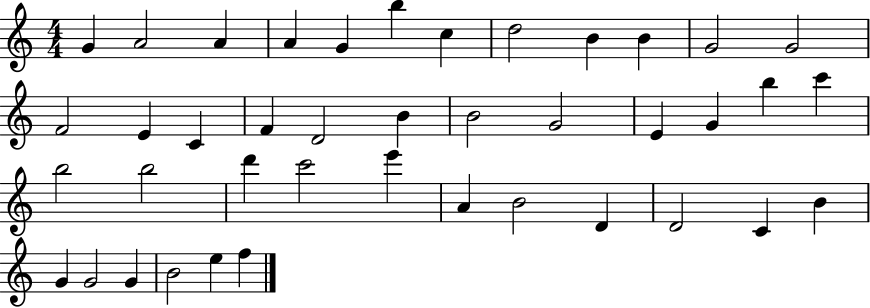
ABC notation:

X:1
T:
M:4/4
L:1/8
K:C
G2 A4 A2 | A2 G2 b2 c2 | d4 B2 B2 | G4 G4 |
F4 E2 C2 | F2 D4 B2 | B4 G4 | E2 G2 b2 c'2 |
b4 b4 | d'2 c'4 e'2 | A2 B4 D2 | D4 C2 B2 |
G2 G4 G2 | B4 e2 f2 |]